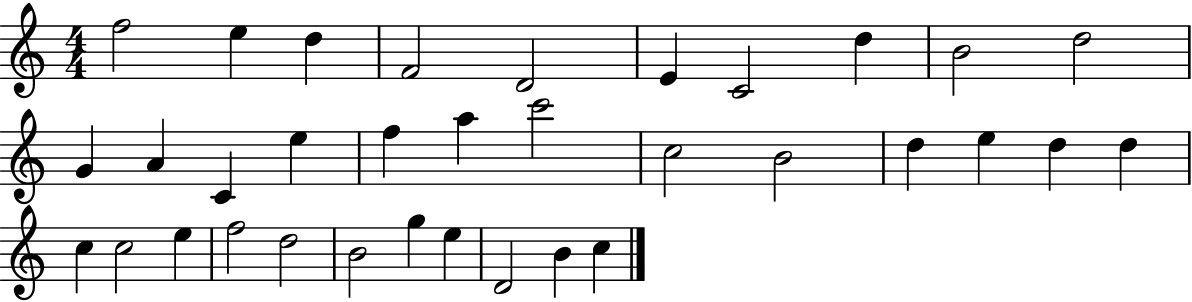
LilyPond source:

{
  \clef treble
  \numericTimeSignature
  \time 4/4
  \key c \major
  f''2 e''4 d''4 | f'2 d'2 | e'4 c'2 d''4 | b'2 d''2 | \break g'4 a'4 c'4 e''4 | f''4 a''4 c'''2 | c''2 b'2 | d''4 e''4 d''4 d''4 | \break c''4 c''2 e''4 | f''2 d''2 | b'2 g''4 e''4 | d'2 b'4 c''4 | \break \bar "|."
}